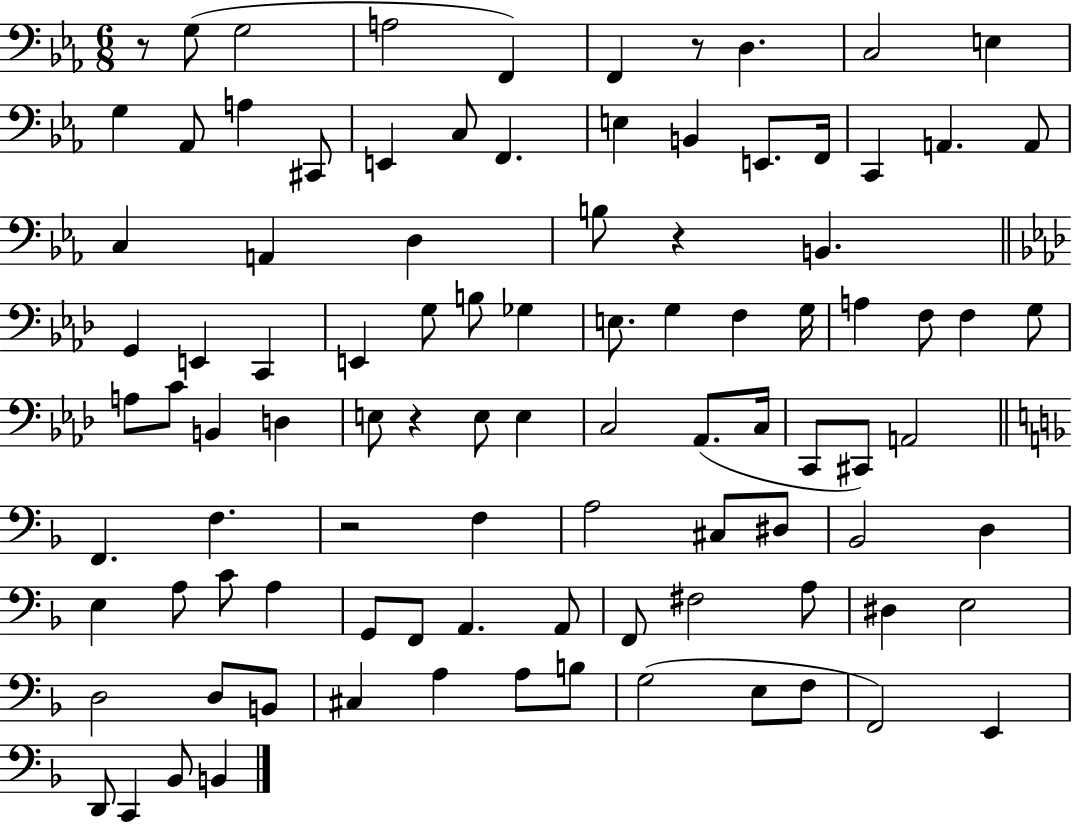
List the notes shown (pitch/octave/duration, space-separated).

R/e G3/e G3/h A3/h F2/q F2/q R/e D3/q. C3/h E3/q G3/q Ab2/e A3/q C#2/e E2/q C3/e F2/q. E3/q B2/q E2/e. F2/s C2/q A2/q. A2/e C3/q A2/q D3/q B3/e R/q B2/q. G2/q E2/q C2/q E2/q G3/e B3/e Gb3/q E3/e. G3/q F3/q G3/s A3/q F3/e F3/q G3/e A3/e C4/e B2/q D3/q E3/e R/q E3/e E3/q C3/h Ab2/e. C3/s C2/e C#2/e A2/h F2/q. F3/q. R/h F3/q A3/h C#3/e D#3/e Bb2/h D3/q E3/q A3/e C4/e A3/q G2/e F2/e A2/q. A2/e F2/e F#3/h A3/e D#3/q E3/h D3/h D3/e B2/e C#3/q A3/q A3/e B3/e G3/h E3/e F3/e F2/h E2/q D2/e C2/q Bb2/e B2/q